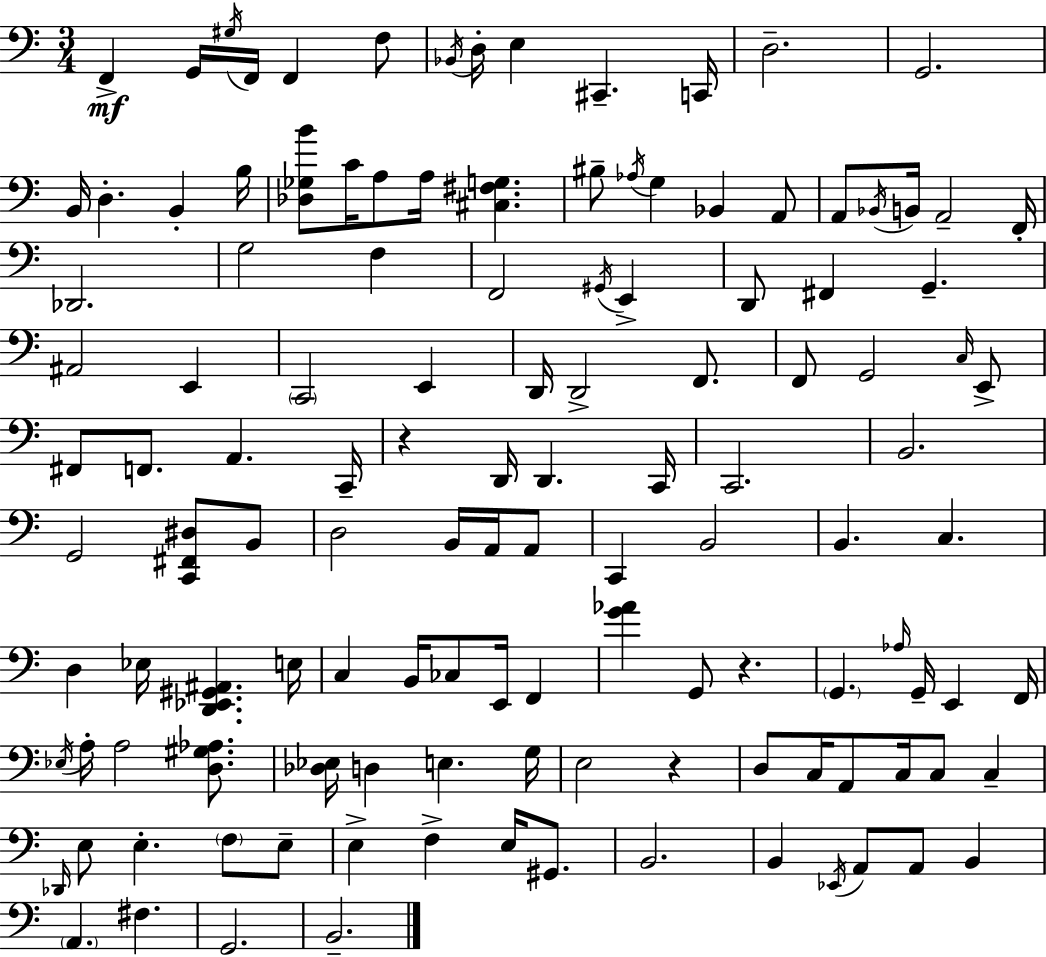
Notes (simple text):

F2/q G2/s {G#3/s} F2/s F2/q F3/e {Bb2/s} D3/s E3/q C#2/q. C2/s D3/h. G2/h. B2/s D3/q. B2/q B3/s [Db3,Gb3,B4]/e C4/s A3/e A3/s [C#3,F#3,G3]/q. B#3/e {Ab3/s} G3/q Bb2/q A2/e A2/e {Bb2/s} B2/s A2/h F2/s Db2/h. G3/h F3/q F2/h {G#2/s} E2/q D2/e F#2/q G2/q. A#2/h E2/q C2/h E2/q D2/s D2/h F2/e. F2/e G2/h {C3/s} E2/e F#2/e F2/e. A2/q. C2/s R/q D2/s D2/q. C2/s C2/h. B2/h. G2/h [C2,F#2,D#3]/e B2/e D3/h B2/s A2/s A2/e C2/q B2/h B2/q. C3/q. D3/q Eb3/s [D2,Eb2,G#2,A#2]/q. E3/s C3/q B2/s Cb3/e E2/s F2/q [G4,Ab4]/q G2/e R/q. G2/q. {Ab3/s} G2/s E2/q F2/s {Eb3/s} A3/s A3/h [D3,G#3,Ab3]/e. [Db3,Eb3]/s D3/q E3/q. G3/s E3/h R/q D3/e C3/s A2/e C3/s C3/e C3/q {Db2/s} E3/e E3/q. F3/e E3/e E3/q F3/q E3/s G#2/e. B2/h. B2/q {Eb2/s} A2/e A2/e B2/q A2/q. F#3/q. G2/h. B2/h.